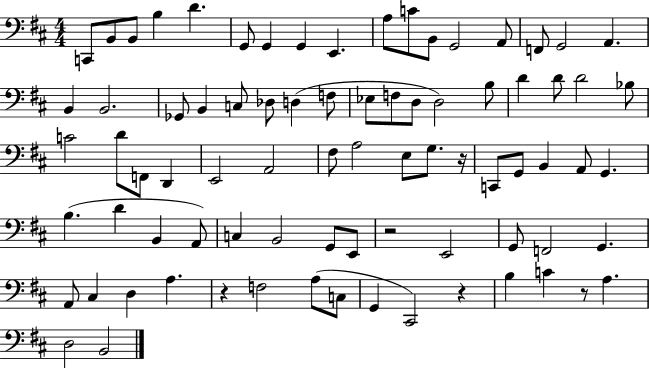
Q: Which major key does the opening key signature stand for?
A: D major